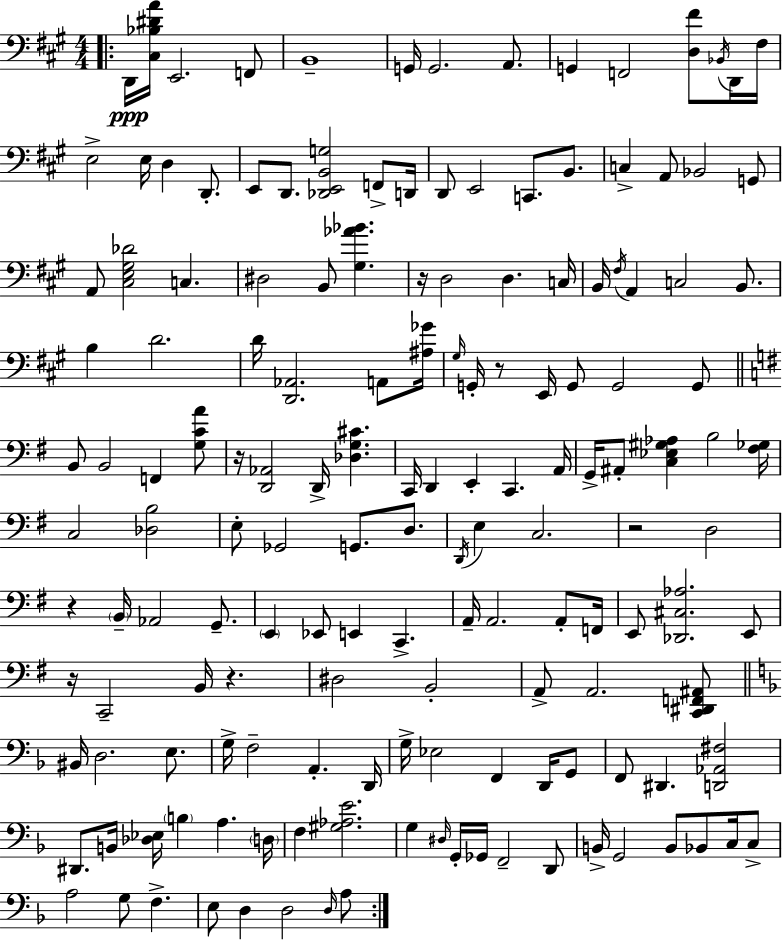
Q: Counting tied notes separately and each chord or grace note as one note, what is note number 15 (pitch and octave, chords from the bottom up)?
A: E3